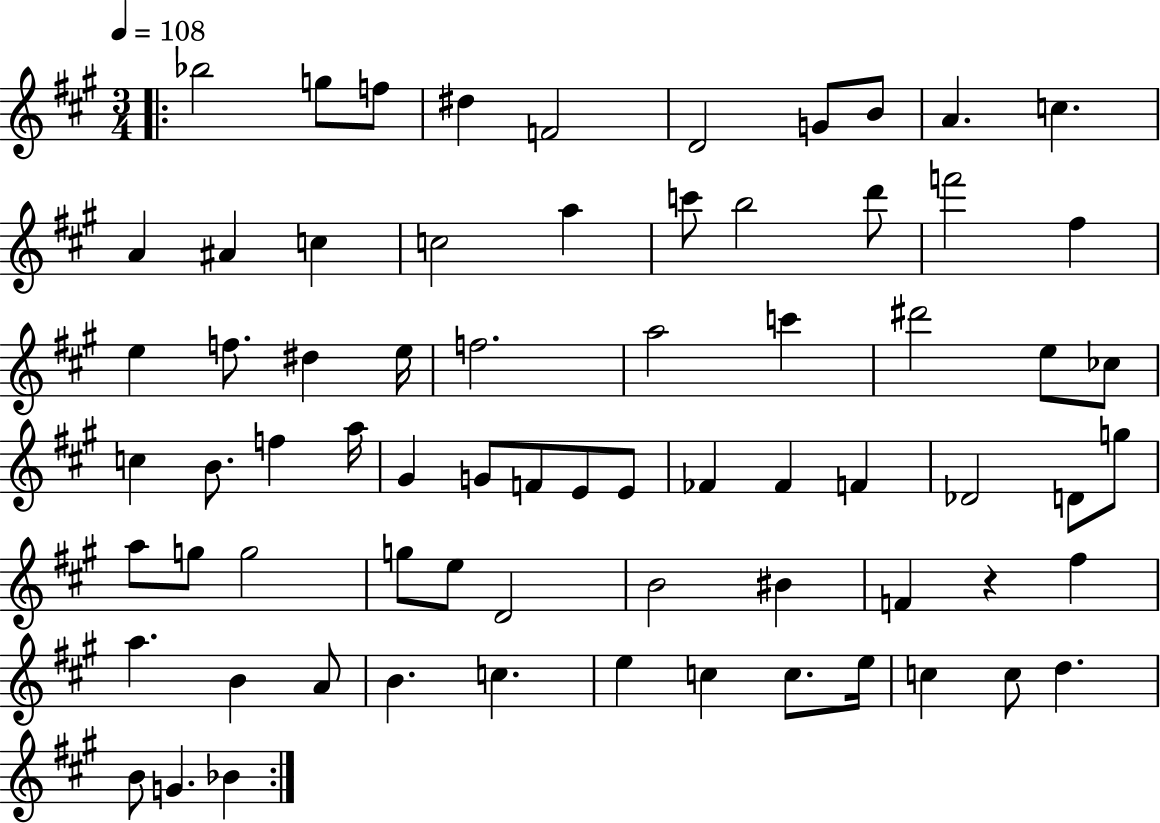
{
  \clef treble
  \numericTimeSignature
  \time 3/4
  \key a \major
  \tempo 4 = 108
  \repeat volta 2 { \bar ".|:" bes''2 g''8 f''8 | dis''4 f'2 | d'2 g'8 b'8 | a'4. c''4. | \break a'4 ais'4 c''4 | c''2 a''4 | c'''8 b''2 d'''8 | f'''2 fis''4 | \break e''4 f''8. dis''4 e''16 | f''2. | a''2 c'''4 | dis'''2 e''8 ces''8 | \break c''4 b'8. f''4 a''16 | gis'4 g'8 f'8 e'8 e'8 | fes'4 fes'4 f'4 | des'2 d'8 g''8 | \break a''8 g''8 g''2 | g''8 e''8 d'2 | b'2 bis'4 | f'4 r4 fis''4 | \break a''4. b'4 a'8 | b'4. c''4. | e''4 c''4 c''8. e''16 | c''4 c''8 d''4. | \break b'8 g'4. bes'4 | }
}